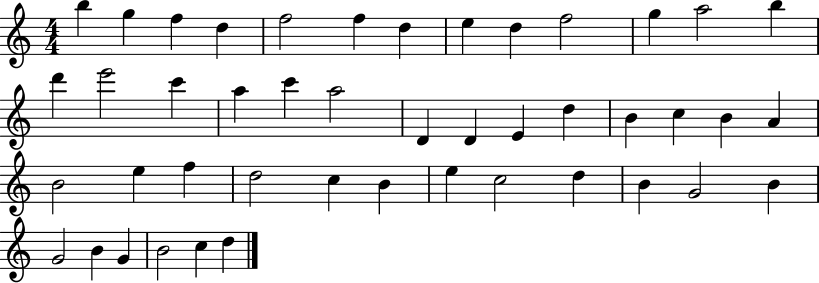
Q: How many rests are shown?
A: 0